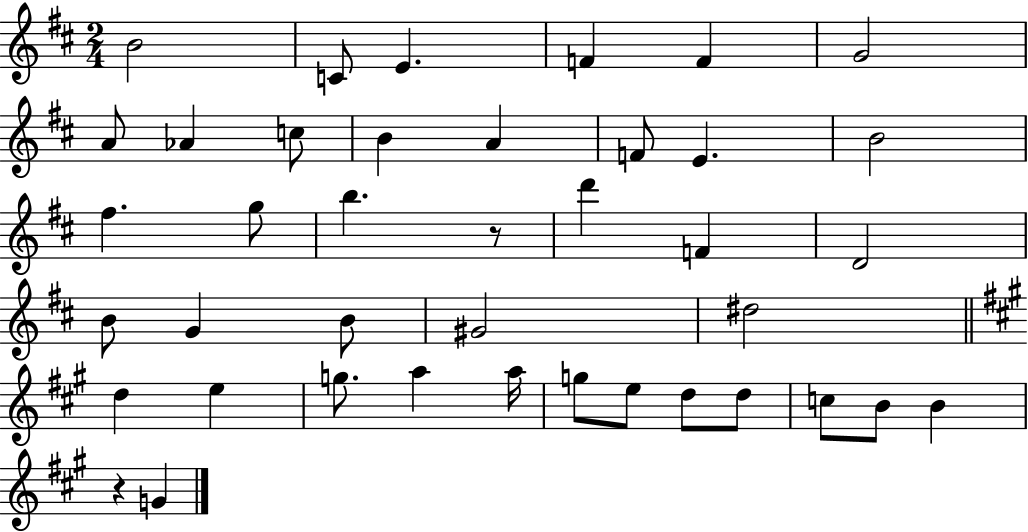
B4/h C4/e E4/q. F4/q F4/q G4/h A4/e Ab4/q C5/e B4/q A4/q F4/e E4/q. B4/h F#5/q. G5/e B5/q. R/e D6/q F4/q D4/h B4/e G4/q B4/e G#4/h D#5/h D5/q E5/q G5/e. A5/q A5/s G5/e E5/e D5/e D5/e C5/e B4/e B4/q R/q G4/q